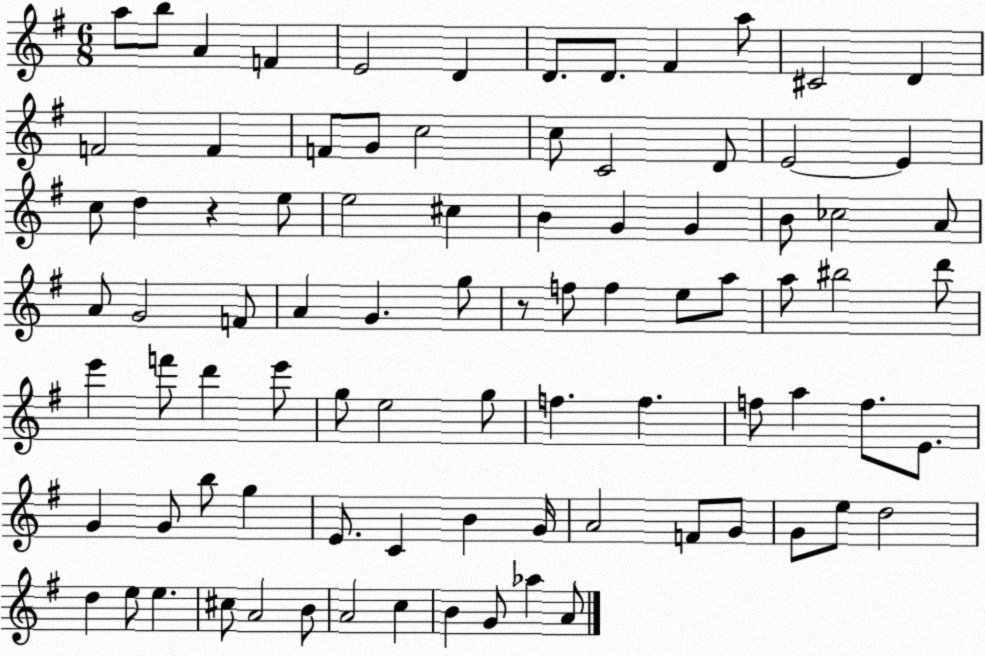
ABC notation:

X:1
T:
M:6/8
L:1/8
K:G
a b A2 =F2 | E4 D2 | D3/2 D3/2 F2 a | ^C4 D2 |
=F4 =F2 | =F G c4 | c C4 D | E4- E2 |
c d2 z2 e | e4 ^c2 | B2 G2 G2 | B _c4 A |
A G4 =F | A2 G3 g | z =f =f2 e a | a ^b4 d' |
e'2 =f' d'2 e' | g e4 g | =f3 =f3 | =f a2 =f3/2 E3/2 |
G2 G b g2 | E3/2 C2 B2 G/2 | A4 =F G | G e d4 |
d2 e e3 | ^c A4 B | A4 c2 | B2 G _a2 =A |]